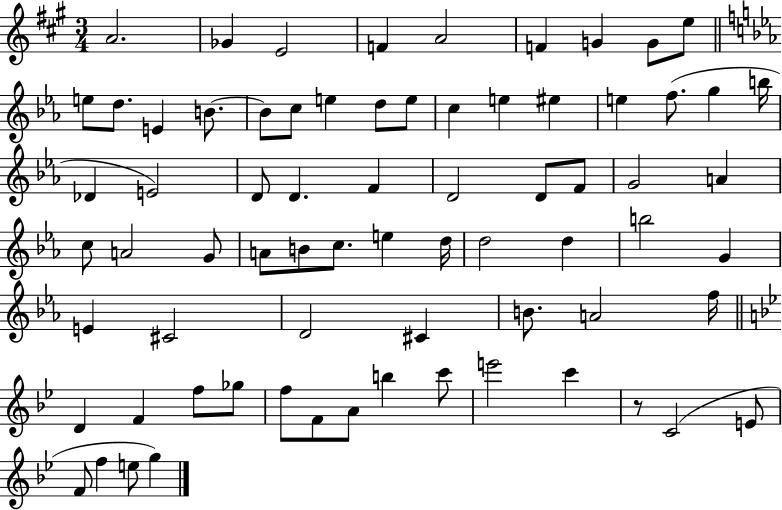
{
  \clef treble
  \numericTimeSignature
  \time 3/4
  \key a \major
  a'2. | ges'4 e'2 | f'4 a'2 | f'4 g'4 g'8 e''8 | \break \bar "||" \break \key ees \major e''8 d''8. e'4 b'8.~ | b'8 c''8 e''4 d''8 e''8 | c''4 e''4 eis''4 | e''4 f''8.( g''4 b''16 | \break des'4 e'2) | d'8 d'4. f'4 | d'2 d'8 f'8 | g'2 a'4 | \break c''8 a'2 g'8 | a'8 b'8 c''8. e''4 d''16 | d''2 d''4 | b''2 g'4 | \break e'4 cis'2 | d'2 cis'4 | b'8. a'2 f''16 | \bar "||" \break \key bes \major d'4 f'4 f''8 ges''8 | f''8 f'8 a'8 b''4 c'''8 | e'''2 c'''4 | r8 c'2( e'8 | \break f'8 f''4 e''8 g''4) | \bar "|."
}